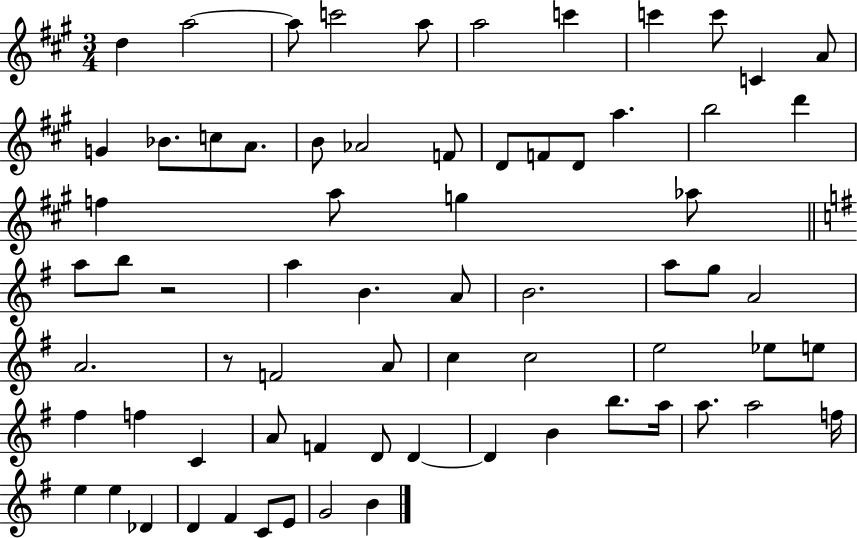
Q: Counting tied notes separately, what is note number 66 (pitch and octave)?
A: E4